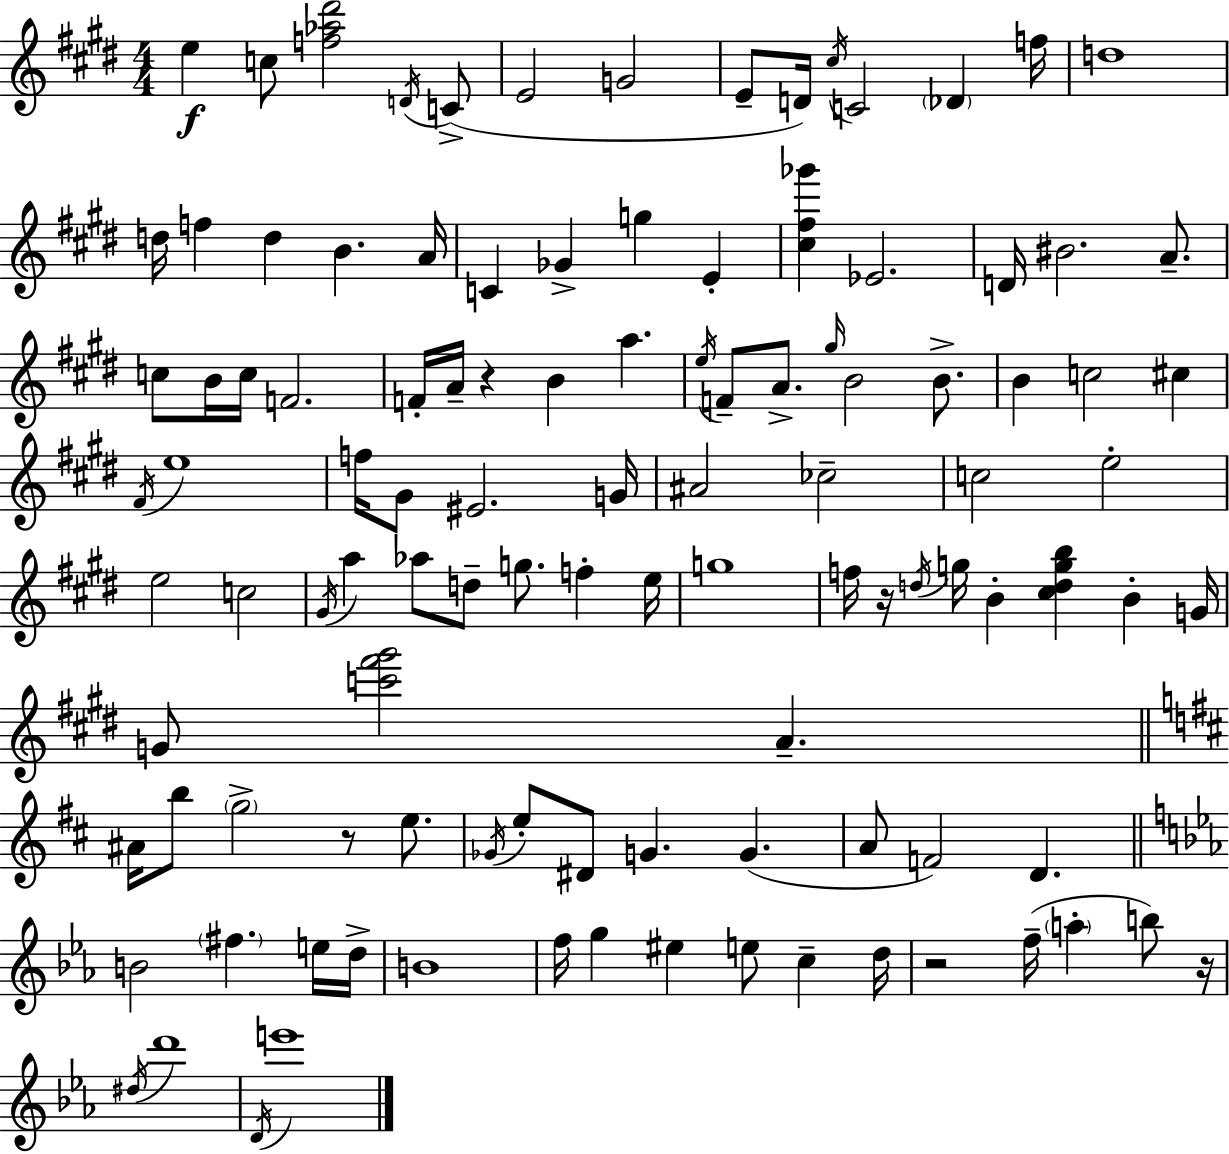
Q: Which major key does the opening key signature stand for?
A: E major